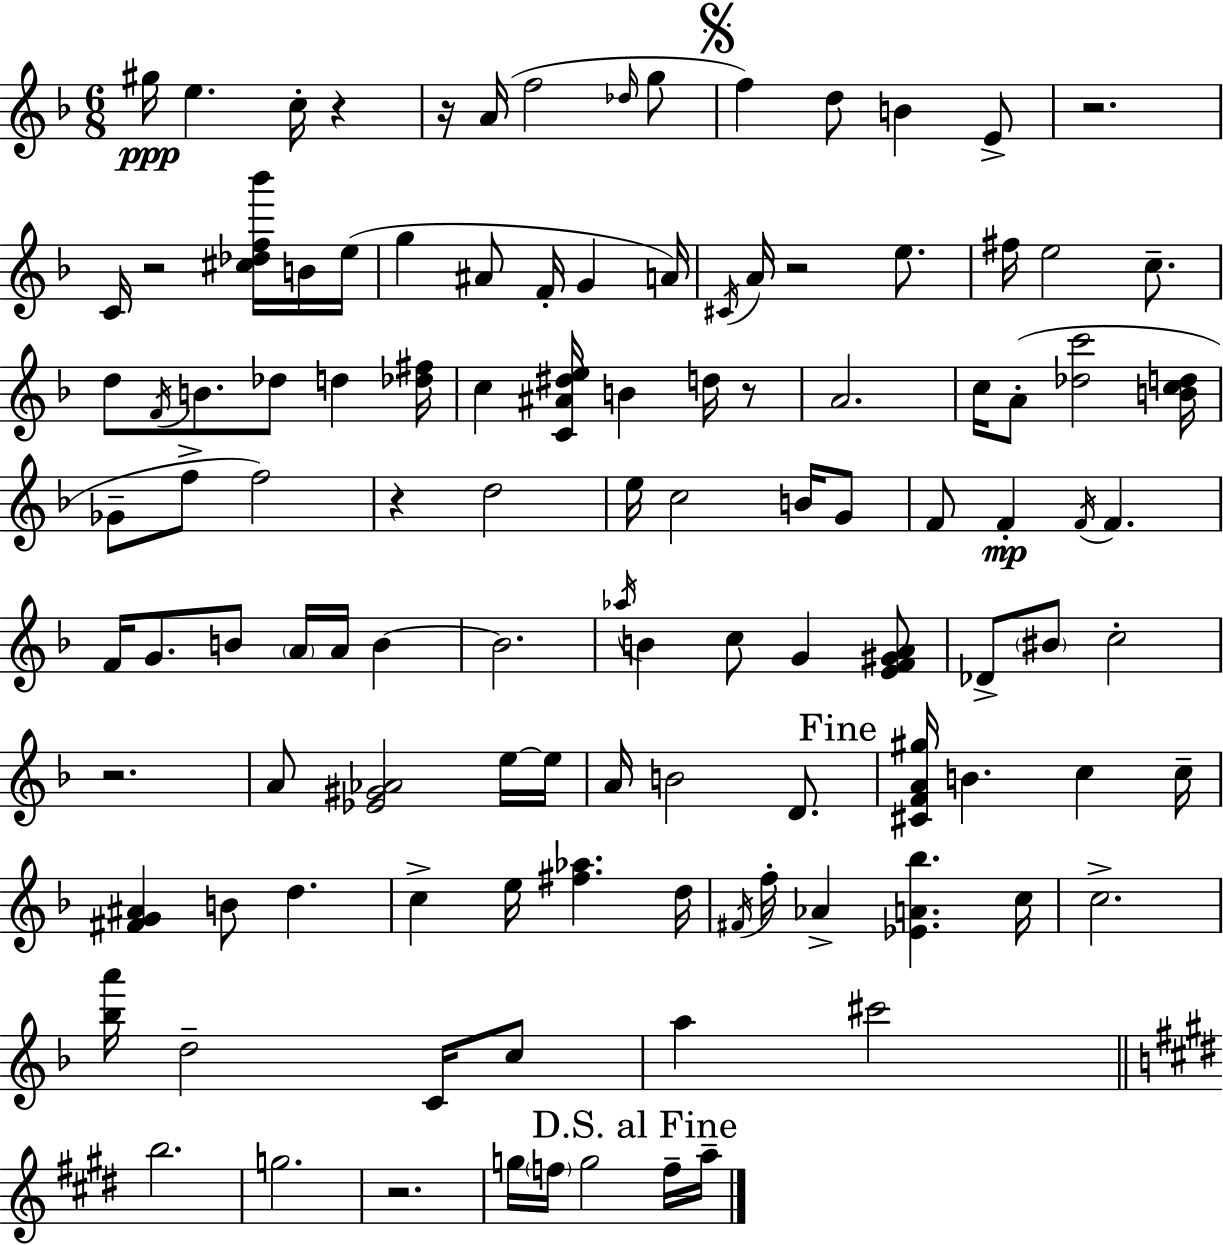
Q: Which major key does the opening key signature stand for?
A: F major